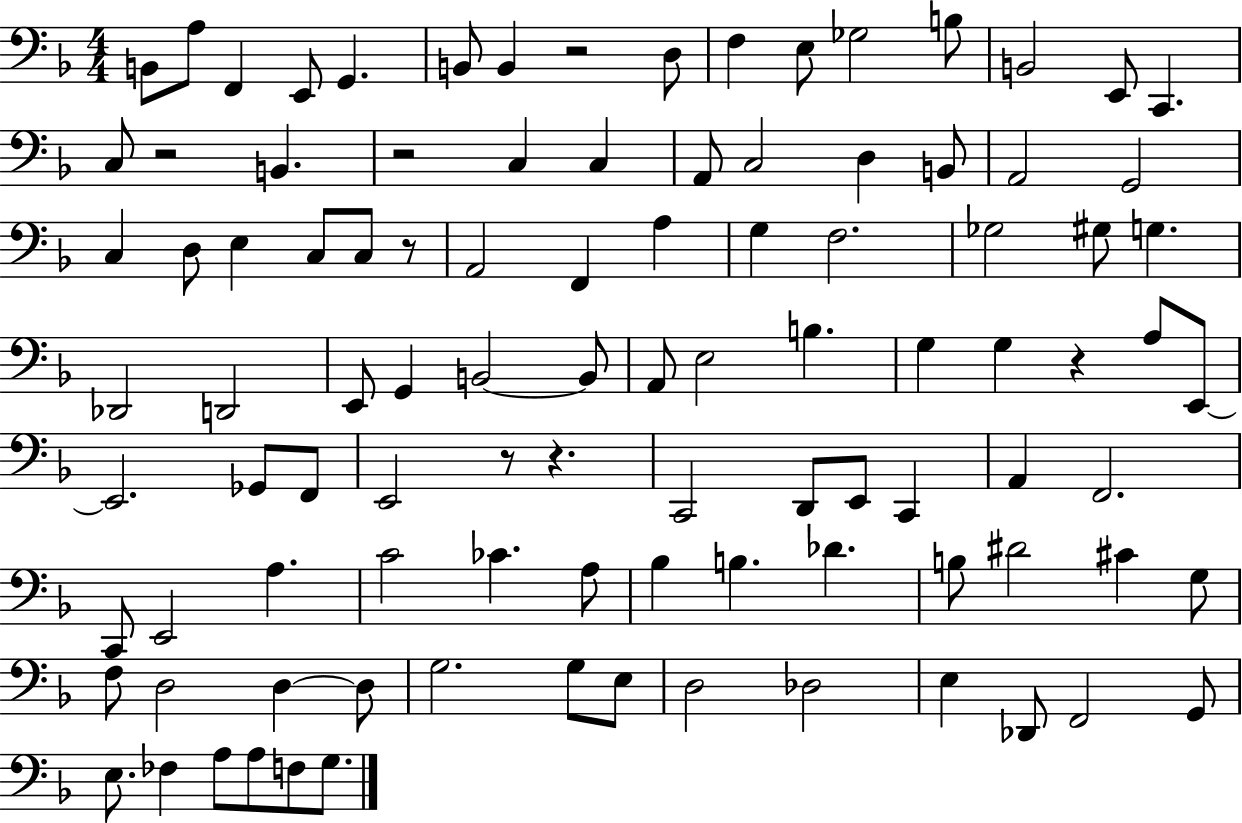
X:1
T:
M:4/4
L:1/8
K:F clef=bass
=B,, A, F,,2 E,, G,,3 | =B,, =B,,2 z4 D, | F,2 E, _G,4 =B, | =B,,4 E,, C,,3 |
C, z4 =B,,3 | z4 C,2 C,2 | A,, C,4 D,2 =B,, | A,,4 G,,4 |
C,2 D, E,2 C, C, z | A,,4 F,,2 A,2 | G,2 F,6 | _G,4 ^G, =G,3 |
_D,,4 =D,,4 | E,, G,,2 =B,,4- =B,, | A,, E,4 =B,3 | G,2 G,2 z2 A, E,,- |
E,,6 _G,, F,, | E,,4 z z3 | C,,4 D,, E,, C,,2 | A,,2 F,,6 |
C,, E,,4 A,3 | C4 _C3 A, | B,2 =B,3 _D3 | =B, ^D4 ^C2 G, |
F, D,4 D,2- D, | G,6 G, E, | D,4 _D,4 | E,2 _D,, F,,4 G,, |
E,3/2 _F,2 A, A, =F, G,3/2 |]